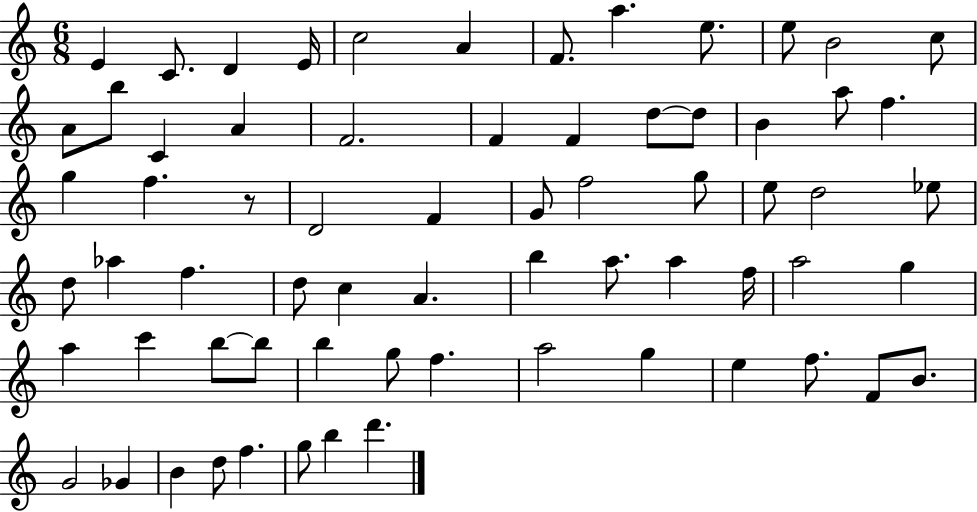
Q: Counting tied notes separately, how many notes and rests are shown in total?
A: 68